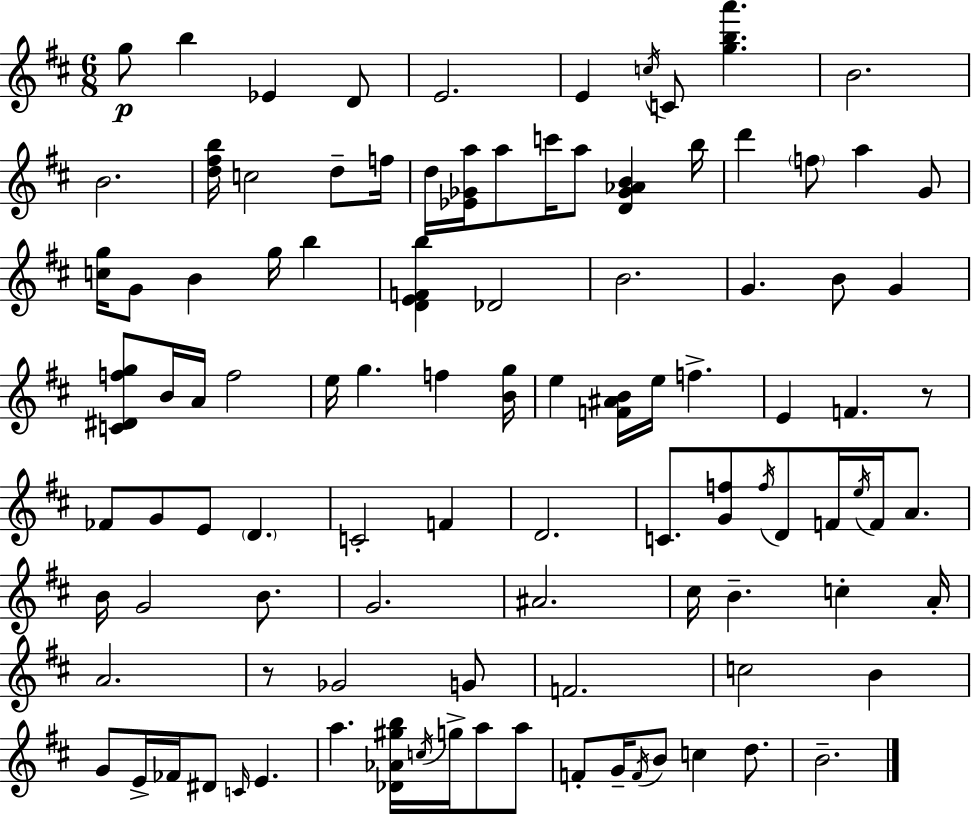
{
  \clef treble
  \numericTimeSignature
  \time 6/8
  \key d \major
  g''8\p b''4 ees'4 d'8 | e'2. | e'4 \acciaccatura { c''16 } c'8 <g'' b'' a'''>4. | b'2. | \break b'2. | <d'' fis'' b''>16 c''2 d''8-- f''16 | d''16 <ees' ges' a''>16 a''8 c'''16 a''8 <d' ges' aes' b'>4 b''16 | d'''4 \parenthesize f''8 a''4 g'8 | \break <c'' g''>16 g'8 b'4 g''16 b''4 | <d' e' f' b''>4 des'2 | b'2. | g'4. b'8 g'4 | \break <c' dis' f'' g''>8 b'16 a'16 f''2 | e''16 g''4. f''4 <b' g''>16 | e''4 <f' ais' b'>16 e''16 f''4.-> | e'4 f'4. r8 | \break fes'8 g'8 e'8 \parenthesize d'4. | c'2-. f'4 | d'2. | c'8. <g' f''>8 \acciaccatura { f''16 } d'8 f'16 \acciaccatura { e''16 } f'16 a'8. | \break b'16 g'2 b'8. | g'2. | ais'2. | cis''16 b'4.-- c''4-. a'16-. | \break a'2. | r8 ges'2 g'8 | f'2. | c''2 b'4 | \break g'8 e'16-> fes'16 dis'8 \grace { c'16 } e'4. | a''4. <des' aes' gis'' b''>16 \acciaccatura { c''16 } g''16-> a''8 a''8 | f'8-. g'16-- \acciaccatura { f'16 } b'8 c''4 d''8. | b'2.-- | \break \bar "|."
}